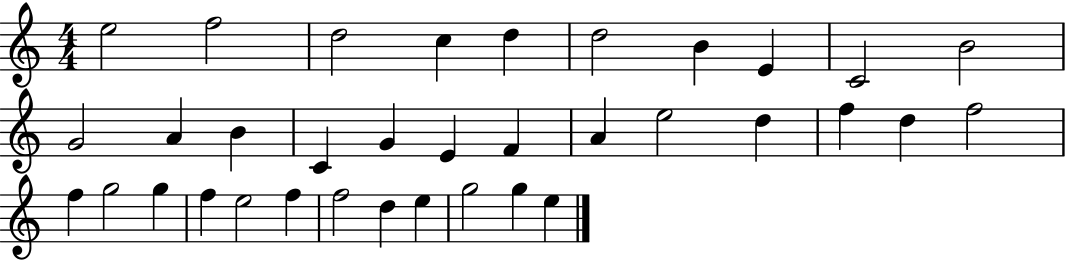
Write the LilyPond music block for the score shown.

{
  \clef treble
  \numericTimeSignature
  \time 4/4
  \key c \major
  e''2 f''2 | d''2 c''4 d''4 | d''2 b'4 e'4 | c'2 b'2 | \break g'2 a'4 b'4 | c'4 g'4 e'4 f'4 | a'4 e''2 d''4 | f''4 d''4 f''2 | \break f''4 g''2 g''4 | f''4 e''2 f''4 | f''2 d''4 e''4 | g''2 g''4 e''4 | \break \bar "|."
}